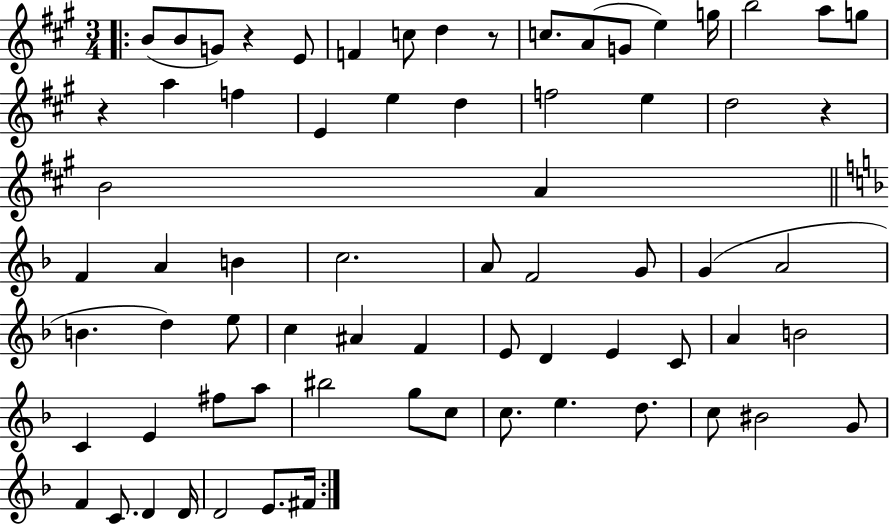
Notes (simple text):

B4/e B4/e G4/e R/q E4/e F4/q C5/e D5/q R/e C5/e. A4/e G4/e E5/q G5/s B5/h A5/e G5/e R/q A5/q F5/q E4/q E5/q D5/q F5/h E5/q D5/h R/q B4/h A4/q F4/q A4/q B4/q C5/h. A4/e F4/h G4/e G4/q A4/h B4/q. D5/q E5/e C5/q A#4/q F4/q E4/e D4/q E4/q C4/e A4/q B4/h C4/q E4/q F#5/e A5/e B#5/h G5/e C5/e C5/e. E5/q. D5/e. C5/e B#4/h G4/e F4/q C4/e. D4/q D4/s D4/h E4/e. F#4/s